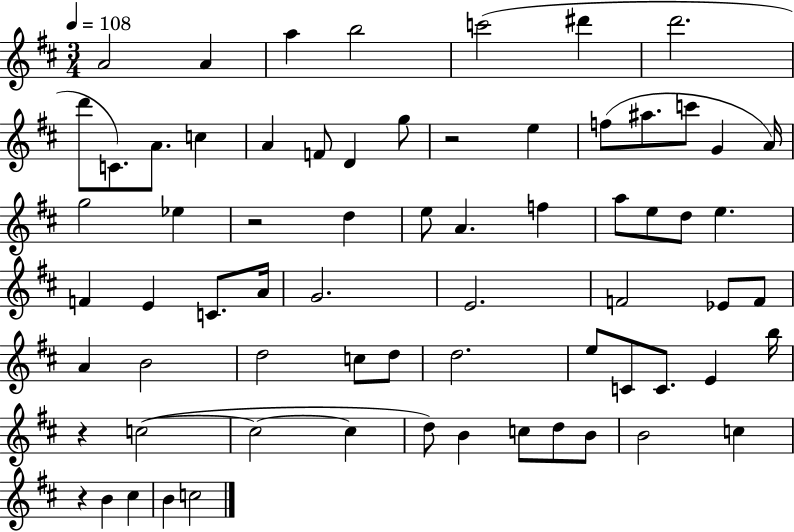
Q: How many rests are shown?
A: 4